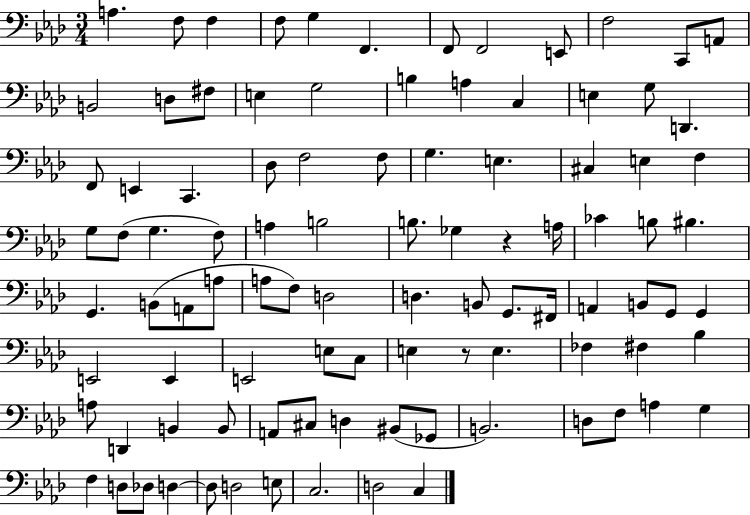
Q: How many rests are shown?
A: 2